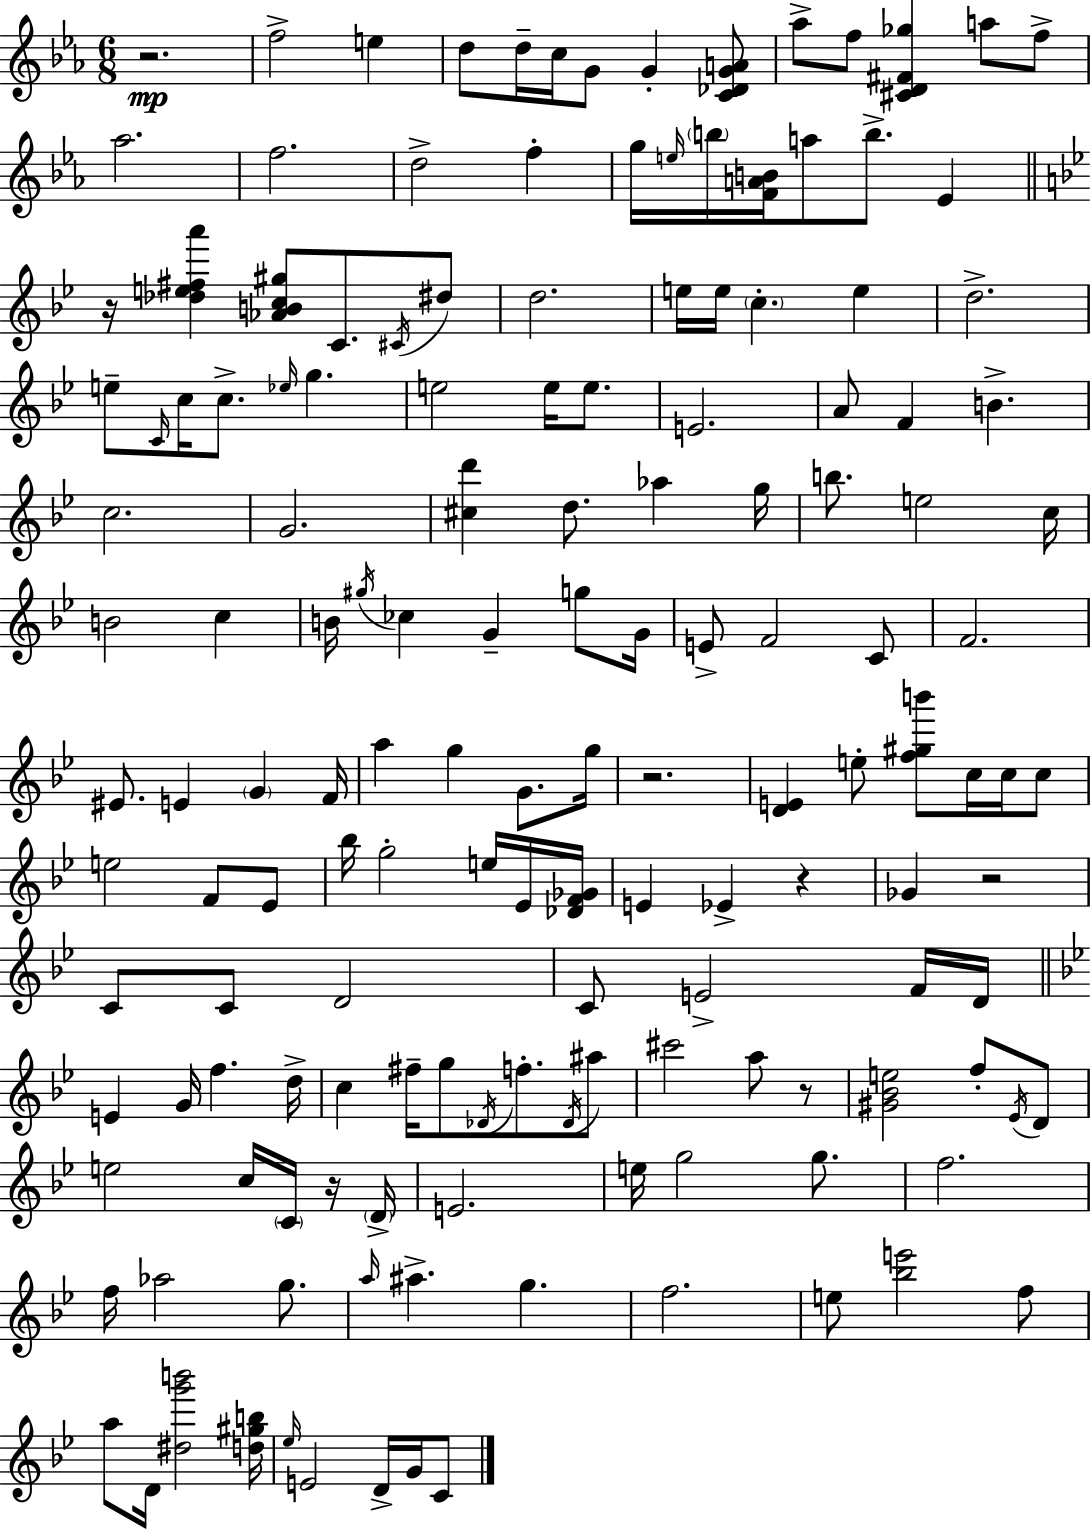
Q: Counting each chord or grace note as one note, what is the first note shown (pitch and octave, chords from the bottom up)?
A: F5